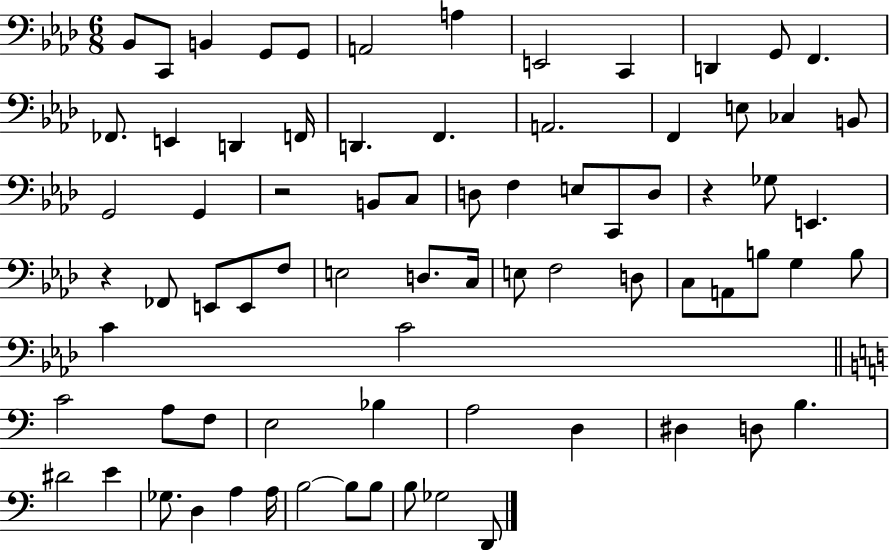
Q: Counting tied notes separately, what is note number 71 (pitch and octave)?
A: B3